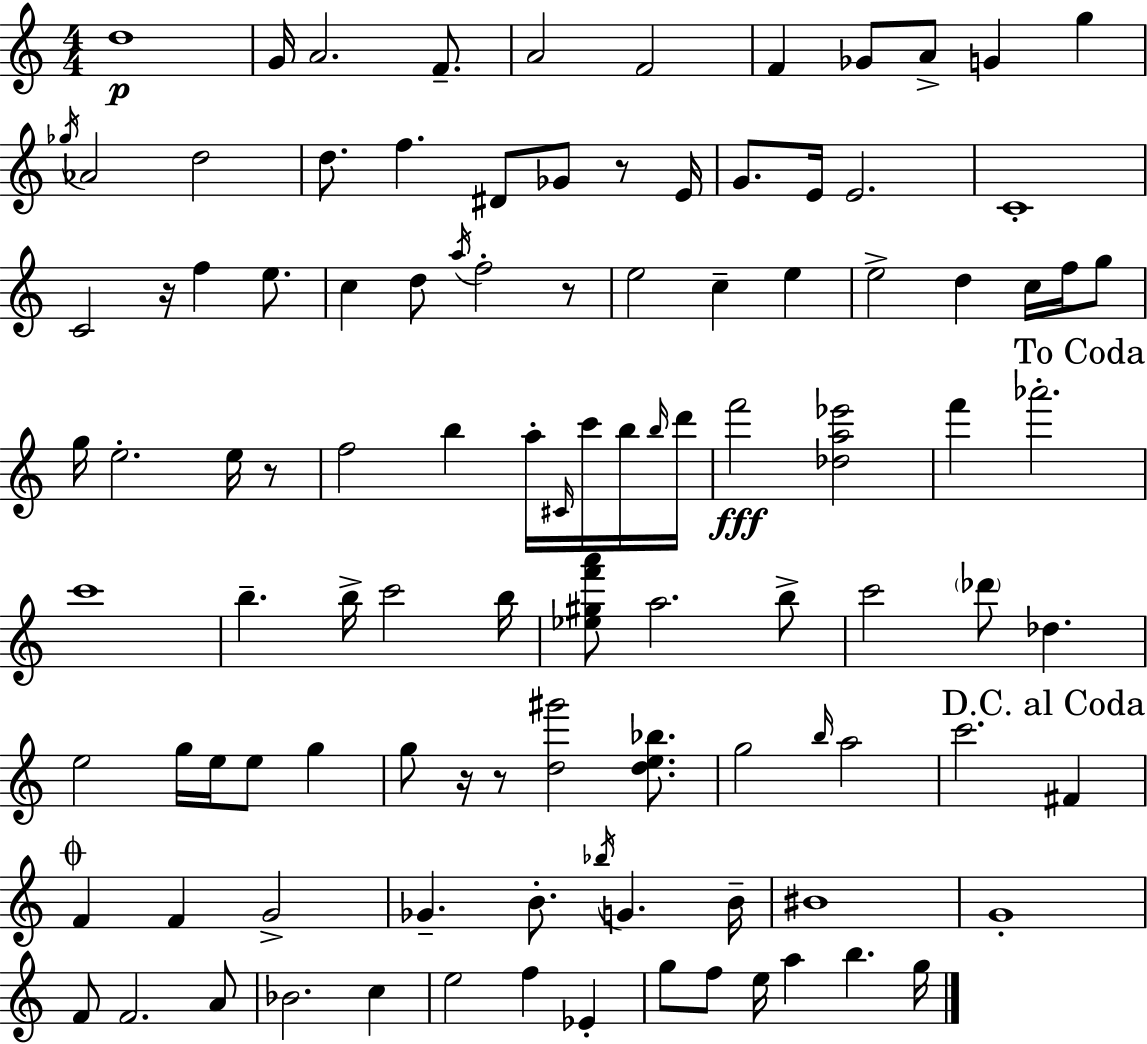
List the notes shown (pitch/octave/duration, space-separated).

D5/w G4/s A4/h. F4/e. A4/h F4/h F4/q Gb4/e A4/e G4/q G5/q {Gb5/s} Ab4/h D5/h D5/e. F5/q. D#4/e Gb4/e R/e E4/s G4/e. E4/s E4/h. C4/w C4/h R/s F5/q E5/e. C5/q D5/e {A5/s} F5/h R/e E5/h C5/q E5/q E5/h D5/q C5/s F5/s G5/e G5/s E5/h. E5/s R/e F5/h B5/q A5/s {C#4/s} C6/s B5/s {B5/s} D6/s F6/h [Db5,A5,Eb6]/h F6/q Ab6/h. C6/w B5/q. B5/s C6/h B5/s [Eb5,G#5,F6,A6]/e A5/h. B5/e C6/h Db6/e Db5/q. E5/h G5/s E5/s E5/e G5/q G5/e R/s R/e [D5,G#6]/h [D5,E5,Bb5]/e. G5/h {B5/s} A5/h C6/h. F#4/q F4/q F4/q G4/h Gb4/q. B4/e. {Bb5/s} G4/q. B4/s B#4/w G4/w F4/e F4/h. A4/e Bb4/h. C5/q E5/h F5/q Eb4/q G5/e F5/e E5/s A5/q B5/q. G5/s